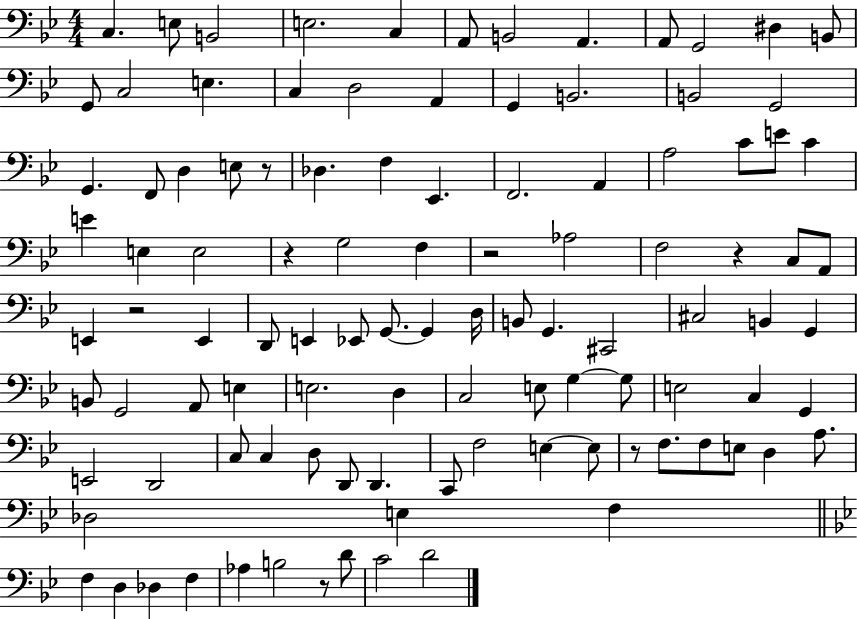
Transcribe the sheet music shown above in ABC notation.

X:1
T:
M:4/4
L:1/8
K:Bb clef=bass
C,3 =E, =B,,4 | =E,6 C,2 | A,, =B,,4 A,,3 | A,, G,,4 ^D,2 =B,, |
G,, C,4 =E,3 | C,2 D,4 A,,2 | G,,2 =B,,6 | =B,,4 G,,4 |
G,,3 F,, D,2 =E, z | _D,3 F,2 E,,3 | F,,6 A,,2 | A,4 C =E C2 |
=E2 =E,2 =E,4 | z2 G,4 F,2 | z4 _A,4 | F,4 z2 C, A,, |
=E,,2 z4 =E,,2 | D,, =E,,2 _E,, G,,3/2- G,,2 D,/2 | =B,, G,,3 ^C,,4 | ^C,4 =B,,2 G,,2 |
=B,, G,,4 A,, =E,2 | =E,6 D,2 | C,4 =E, G,2- G, | =E,4 C,2 G,,2 |
=E,,4 D,,4 | C, C,2 D, D,, D,,3 | C,, F,4 =E,2- =E, | z F,3/2 F, =E, D,2 A,3/2 |
_D,4 =E,2 F,2 ||
K:Bb clef=bass
F,2 D,2 _D,2 F,2 | _A,2 =B,4 z D | C4 D4 |]